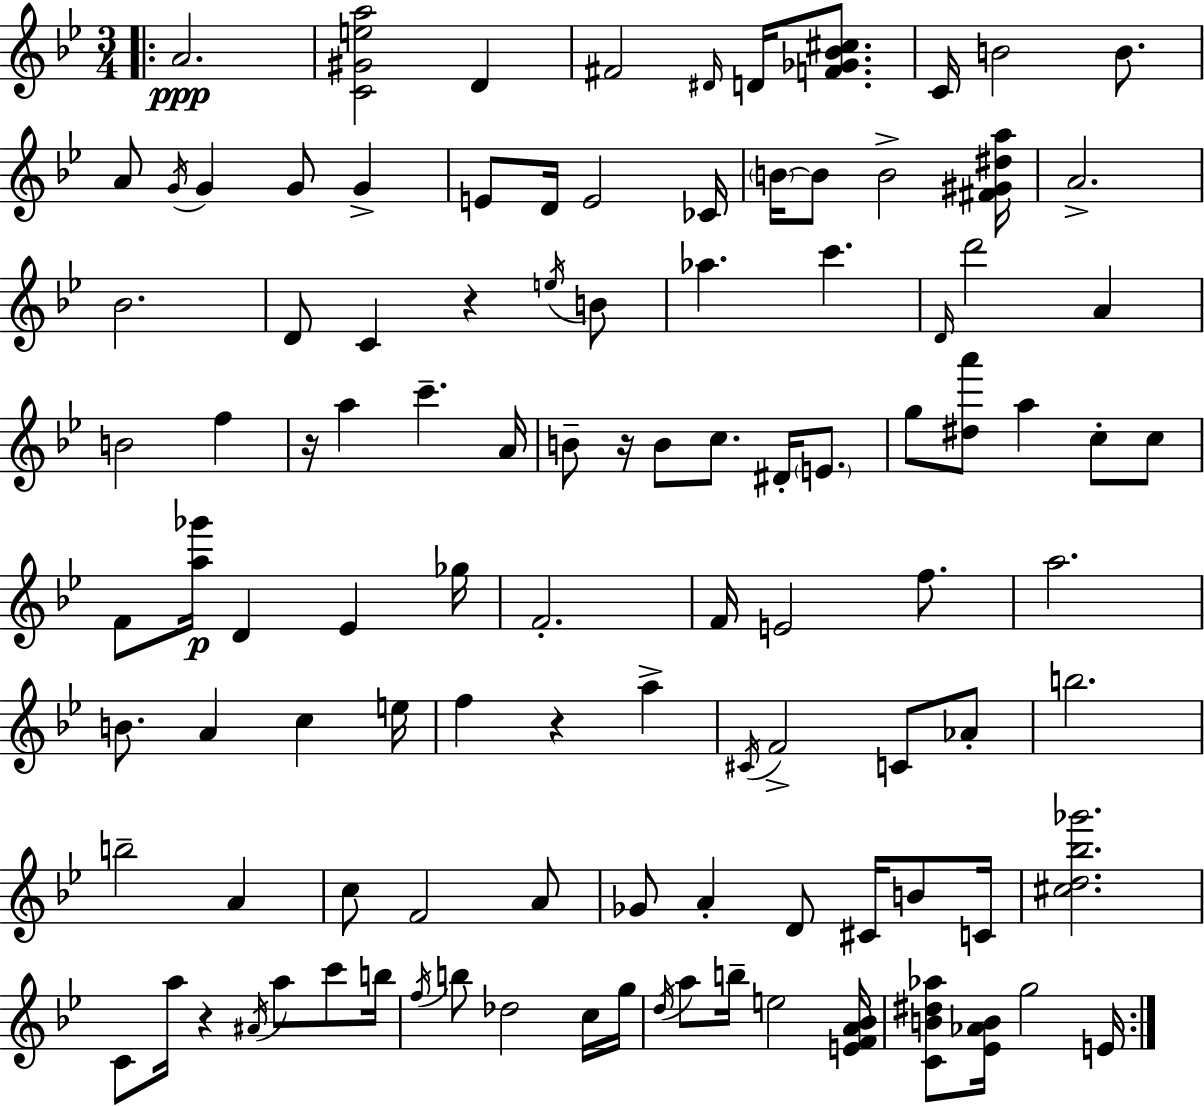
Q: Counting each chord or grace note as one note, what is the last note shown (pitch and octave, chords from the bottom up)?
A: E4